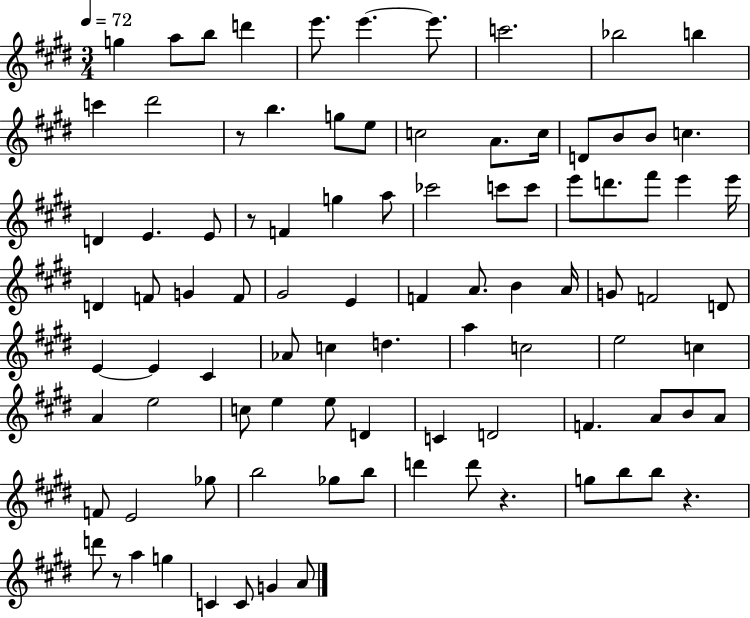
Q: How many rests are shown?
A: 5